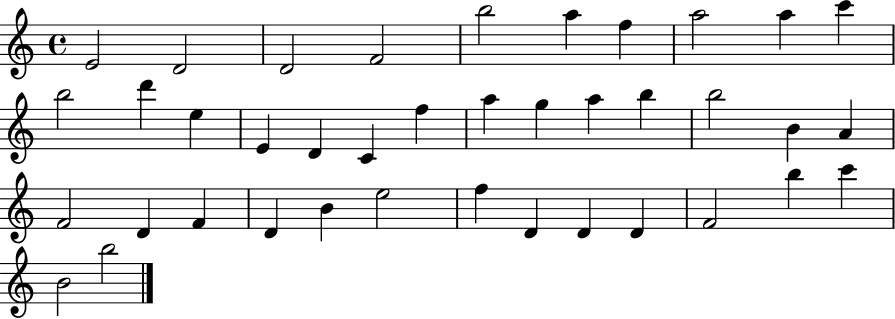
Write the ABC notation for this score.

X:1
T:
M:C
L:1/8
K:C
E4 D4 | D4 F4 | b4 a2 f2 | a4 a2 c'2 |
b4 d'2 e2 | E2 D2 C2 f2 | a2 g2 a2 b2 | b4 B2 A2 |
F4 D2 F2 | D2 B2 e4 | f2 D2 D2 D2 | F4 b2 c'2 |
B4 b4 |]